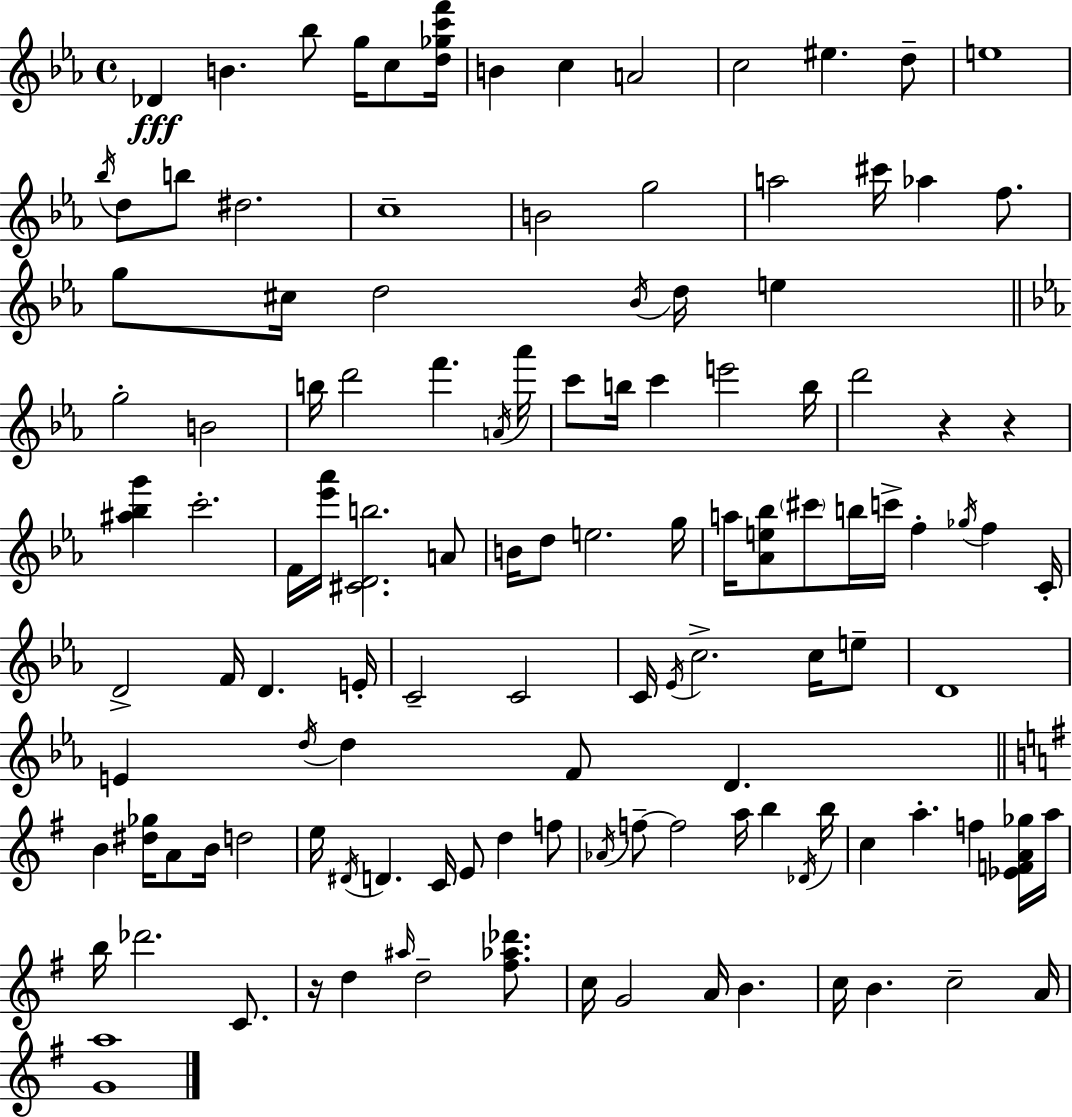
{
  \clef treble
  \time 4/4
  \defaultTimeSignature
  \key ees \major
  des'4\fff b'4. bes''8 g''16 c''8 <d'' ges'' c''' f'''>16 | b'4 c''4 a'2 | c''2 eis''4. d''8-- | e''1 | \break \acciaccatura { bes''16 } d''8 b''8 dis''2. | c''1-- | b'2 g''2 | a''2 cis'''16 aes''4 f''8. | \break g''8 cis''16 d''2 \acciaccatura { bes'16 } d''16 e''4 | \bar "||" \break \key ees \major g''2-. b'2 | b''16 d'''2 f'''4. \acciaccatura { a'16 } aes'''16 | c'''8 b''16 c'''4 e'''2 b''16 | d'''2 r4 r4 | \break <ais'' bes'' g'''>4 c'''2.-. | f'16 <ees''' aes'''>16 <cis' d' b''>2. a'8 | b'16 d''8 e''2. g''16 | a''16 <aes' e'' bes''>8 \parenthesize cis'''8 b''16 c'''16-> f''4-. \acciaccatura { ges''16 } f''4 c'16-. | \break d'2-> f'16 d'4. e'16-. | c'2-- c'2 | c'16 \acciaccatura { ees'16 } c''2.-> c''16 e''8-- | d'1 | \break e'4 \acciaccatura { d''16 } d''4 f'8 d'4. | \bar "||" \break \key g \major b'4 <dis'' ges''>16 a'8 b'16 d''2 | e''16 \acciaccatura { dis'16 } d'4. c'16 e'8 d''4 f''8 | \acciaccatura { aes'16 } f''8--~ f''2 a''16 b''4 \acciaccatura { des'16 } b''16 | c''4 a''4.-. f''4 <ees' f' a' ges''>16 a''16 | \break b''16 des'''2. c'8. | r16 d''4 \grace { ais''16 } d''2-- <fis'' aes'' des'''>8. | c''16 g'2 a'16 b'4. | c''16 b'4. c''2-- a'16 | \break <g' a''>1 | \bar "|."
}